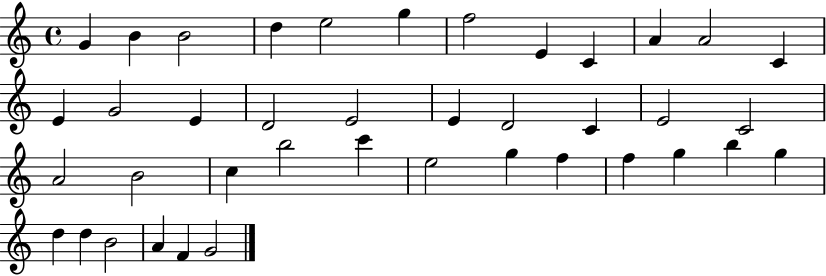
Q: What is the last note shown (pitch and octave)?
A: G4